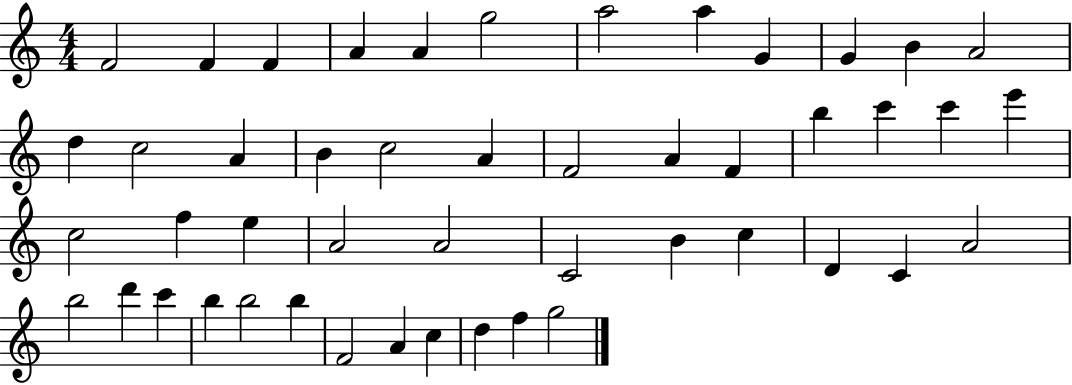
{
  \clef treble
  \numericTimeSignature
  \time 4/4
  \key c \major
  f'2 f'4 f'4 | a'4 a'4 g''2 | a''2 a''4 g'4 | g'4 b'4 a'2 | \break d''4 c''2 a'4 | b'4 c''2 a'4 | f'2 a'4 f'4 | b''4 c'''4 c'''4 e'''4 | \break c''2 f''4 e''4 | a'2 a'2 | c'2 b'4 c''4 | d'4 c'4 a'2 | \break b''2 d'''4 c'''4 | b''4 b''2 b''4 | f'2 a'4 c''4 | d''4 f''4 g''2 | \break \bar "|."
}